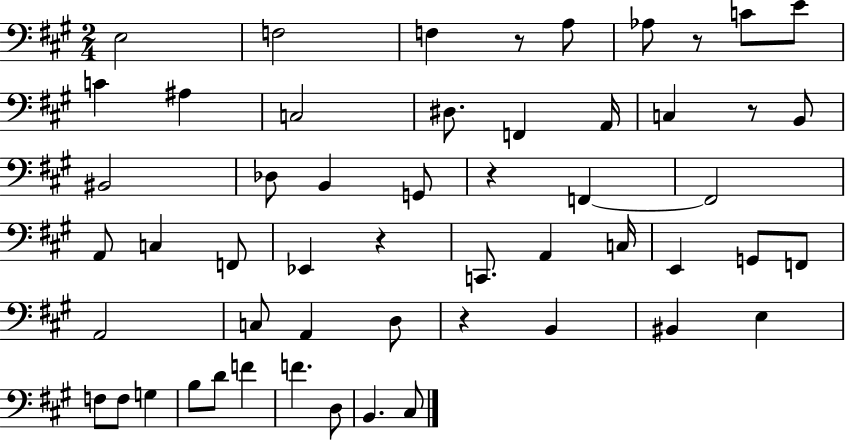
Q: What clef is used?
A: bass